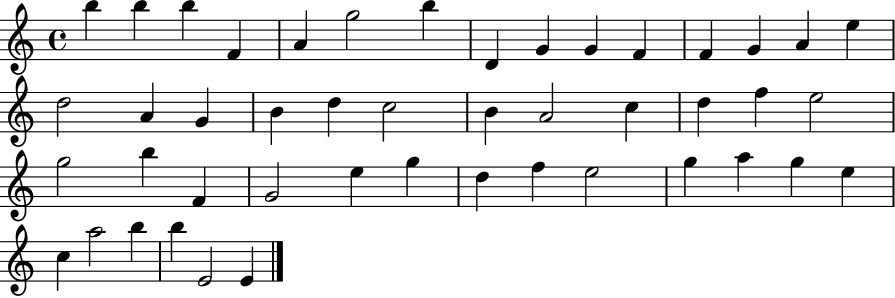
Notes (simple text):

B5/q B5/q B5/q F4/q A4/q G5/h B5/q D4/q G4/q G4/q F4/q F4/q G4/q A4/q E5/q D5/h A4/q G4/q B4/q D5/q C5/h B4/q A4/h C5/q D5/q F5/q E5/h G5/h B5/q F4/q G4/h E5/q G5/q D5/q F5/q E5/h G5/q A5/q G5/q E5/q C5/q A5/h B5/q B5/q E4/h E4/q